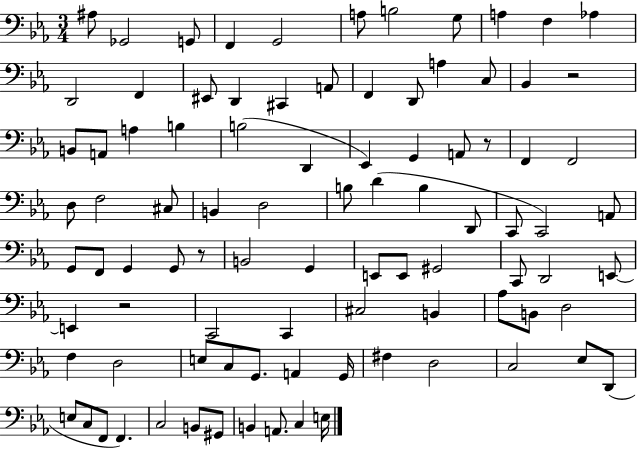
A#3/e Gb2/h G2/e F2/q G2/h A3/e B3/h G3/e A3/q F3/q Ab3/q D2/h F2/q E#2/e D2/q C#2/q A2/e F2/q D2/e A3/q C3/e Bb2/q R/h B2/e A2/e A3/q B3/q B3/h D2/q Eb2/q G2/q A2/e R/e F2/q F2/h D3/e F3/h C#3/e B2/q D3/h B3/e D4/q B3/q D2/e C2/e C2/h A2/e G2/e F2/e G2/q G2/e R/e B2/h G2/q E2/e E2/e G#2/h C2/e D2/h E2/e E2/q R/h C2/h C2/q C#3/h B2/q Ab3/e B2/e D3/h F3/q D3/h E3/e C3/e G2/e. A2/q G2/s F#3/q D3/h C3/h Eb3/e D2/e E3/e C3/e F2/e F2/q. C3/h B2/e G#2/e B2/q A2/e. C3/q E3/s